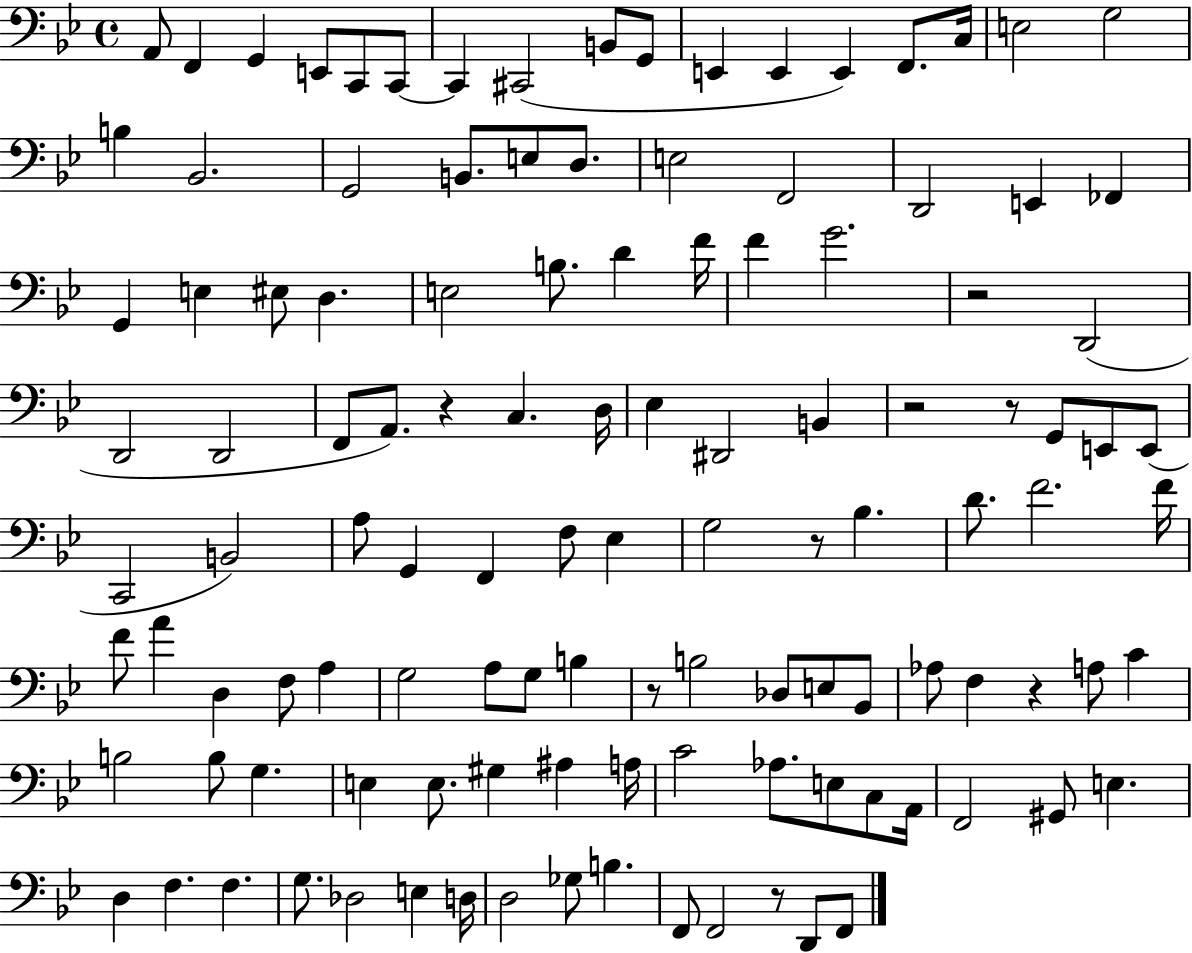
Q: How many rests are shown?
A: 8